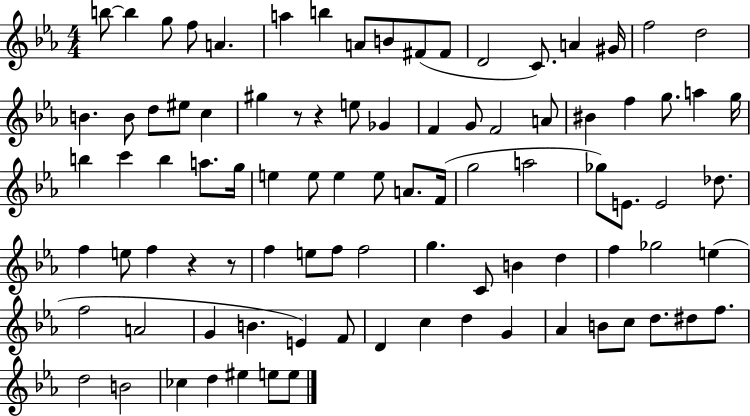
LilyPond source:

{
  \clef treble
  \numericTimeSignature
  \time 4/4
  \key ees \major
  b''8~ b''4 g''8 f''8 a'4. | a''4 b''4 a'8 b'8 fis'8( fis'8 | d'2 c'8.) a'4 gis'16 | f''2 d''2 | \break b'4. b'8 d''8 eis''8 c''4 | gis''4 r8 r4 e''8 ges'4 | f'4 g'8 f'2 a'8 | bis'4 f''4 g''8. a''4 g''16 | \break b''4 c'''4 b''4 a''8. g''16 | e''4 e''8 e''4 e''8 a'8. f'16( | g''2 a''2 | ges''8) e'8. e'2 des''8. | \break f''4 e''8 f''4 r4 r8 | f''4 e''8 f''8 f''2 | g''4. c'8 b'4 d''4 | f''4 ges''2 e''4( | \break f''2 a'2 | g'4 b'4. e'4) f'8 | d'4 c''4 d''4 g'4 | aes'4 b'8 c''8 d''8. dis''8 f''8. | \break d''2 b'2 | ces''4 d''4 eis''4 e''8 e''8 | \bar "|."
}